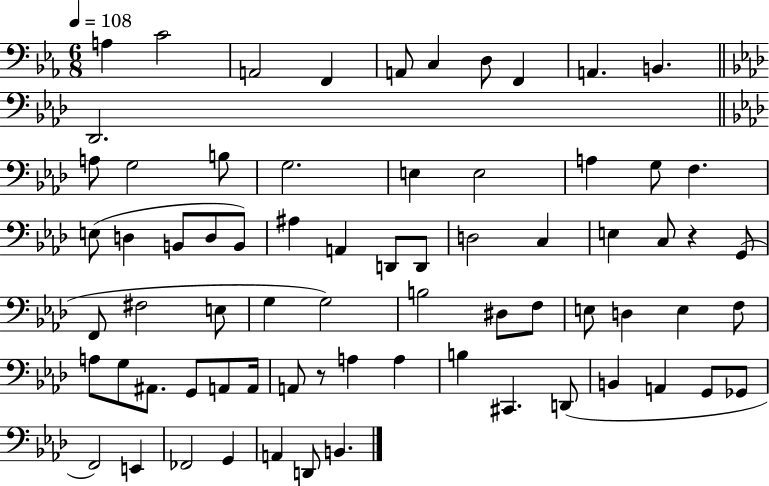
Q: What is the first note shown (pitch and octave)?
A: A3